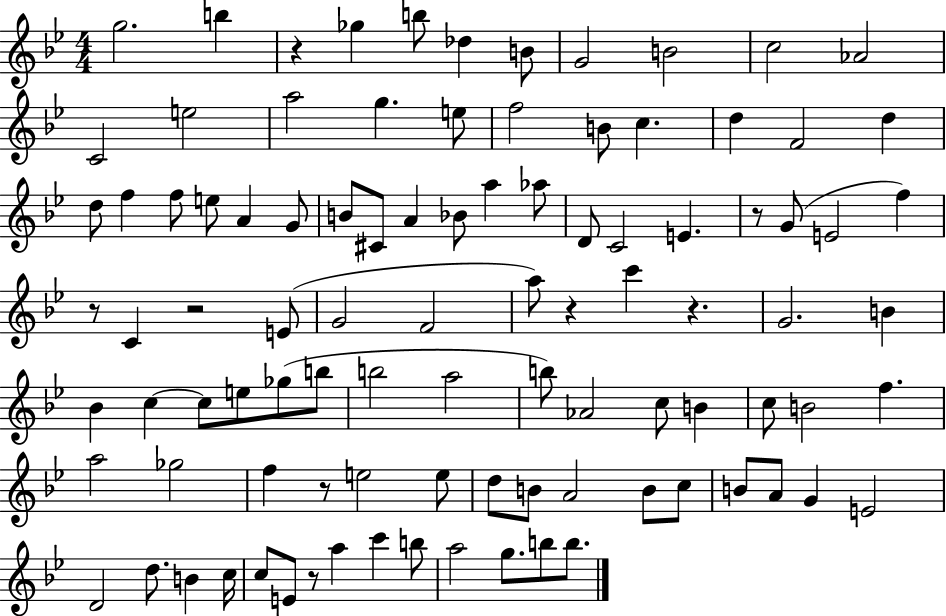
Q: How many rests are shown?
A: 8